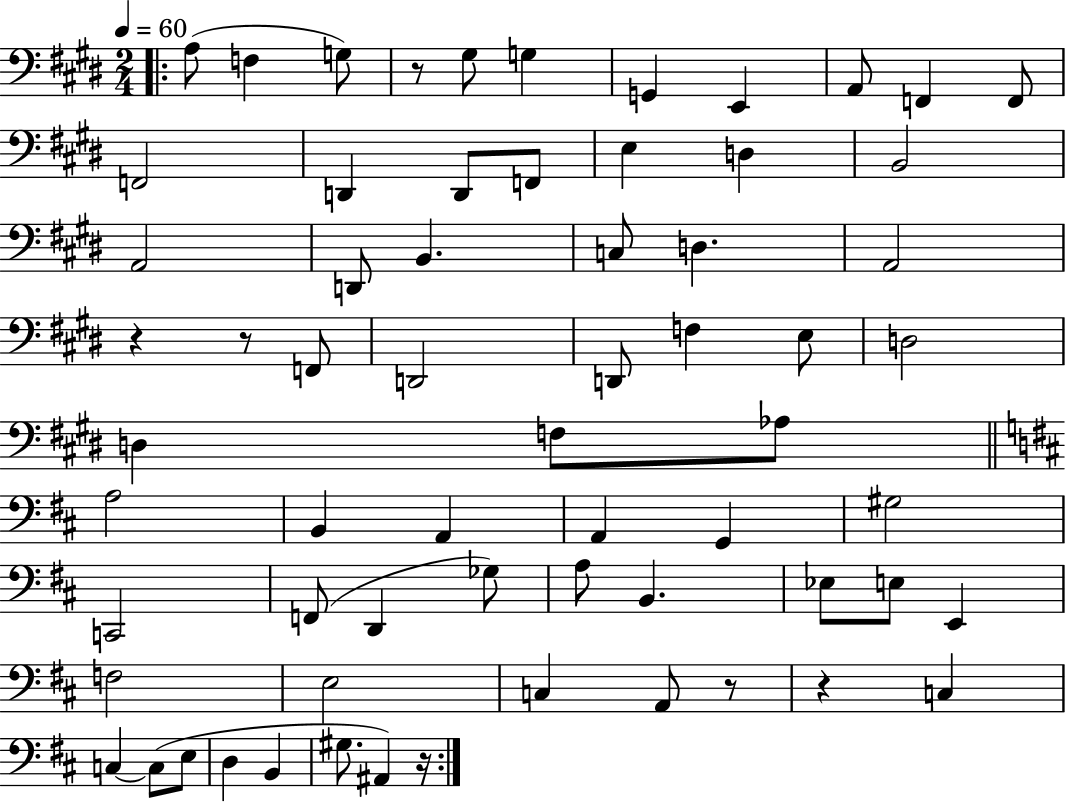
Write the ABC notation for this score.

X:1
T:
M:2/4
L:1/8
Q:1/4=60
K:E clef=bass
|: (A, =F,2 =G,) | z G, =G,2 | =G,,2 E,,2 | A,, =F,,2 =F,, |
=F,,4 | =D,,2 =D,, =F,, | E,2 =D,2 | B,,4 |
A,,4 | =D,, B,,3 | =C, =D,3 | A,,4 |
z2 z =F,, | =D,,4 | =D,, =F,2 E, | =D,4 |
=D,2 =F, _A, ||
K:D clef=bass
A,4 | B,,2 A,,2 | A,,2 G,,2 | ^G,4 |
=C,,4 | (=F,, D,,2 _G,) | A, B,,3 | _E, =E, =E,,2 |
=F,4 | E,4 | =C,2 A,, z | z2 =C,2 |
=C,2- (=C, E, | D,2 B,,2 | ^G,3/2 ^A,,2) z/2 :|